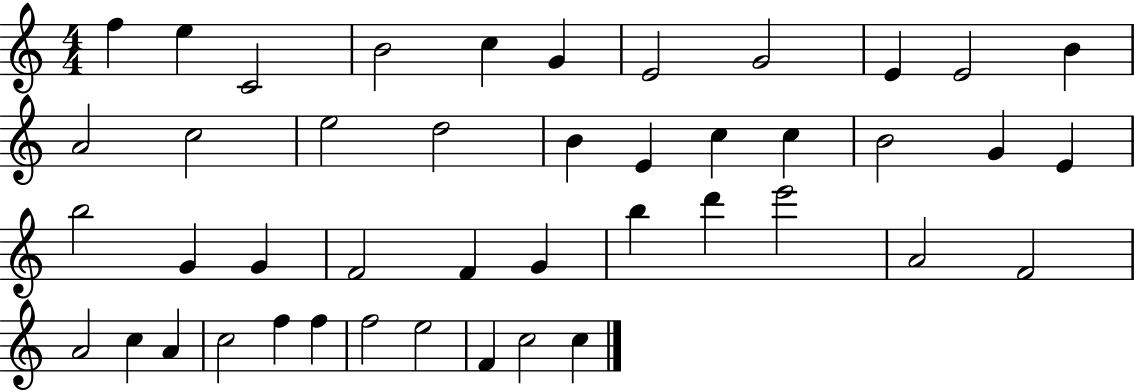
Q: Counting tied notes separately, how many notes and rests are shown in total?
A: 44